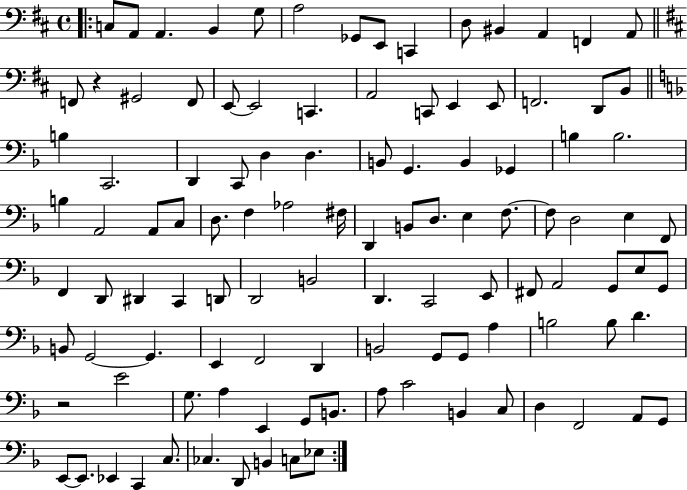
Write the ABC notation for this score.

X:1
T:
M:C
L:1/8
K:D clef=bass
|: =C, A,, A,,3 B,,2 G, | A,4 _G,, E,, =C,,2 | D, ^B,,2 A,,2 =F,,2 A,, ||
K:Bm clef=bass
=F,, z2 ^G,,4 =F,, | E,,- E,,4 =C,,3 | A,,4 =C,, E,,2 E,, | =F,,6 D,, B,, ||
K:F clef=bass
=B,2 C,,6 | D,,2 C,, D,2 D,3 | =B,, G,,3 =B,,2 _G,,2 | =B,2 =B,6 |
=B,2 A,,4 A,, C, | D,3/2 F,2 _A,4 ^F,/2 | D,,2 =B,, D,3/2 E,2 F,3/2- | F, D,4 E,2 F,, |
F,,2 D,, ^D,,2 C,,2 =D,, | D,,4 =B,,4 | D,,3 C,,4 E,, | ^F,, A,,4 G,, E, G,, |
=B,, G,,4- G,,3 | E,,2 F,,4 D,,2 | =B,,4 G,, G,, A,2 | =B,4 =B, D3 |
z4 E4 | G,3/2 A,2 E,,2 G,, =B,,3/2 | A, C4 =B,,2 C, | D,2 F,,4 A,, G,, |
E,,- E,,3/2 _E,,2 C,,2 C,3/2 | _C,3 D,, =B,,2 =C, _E, :|